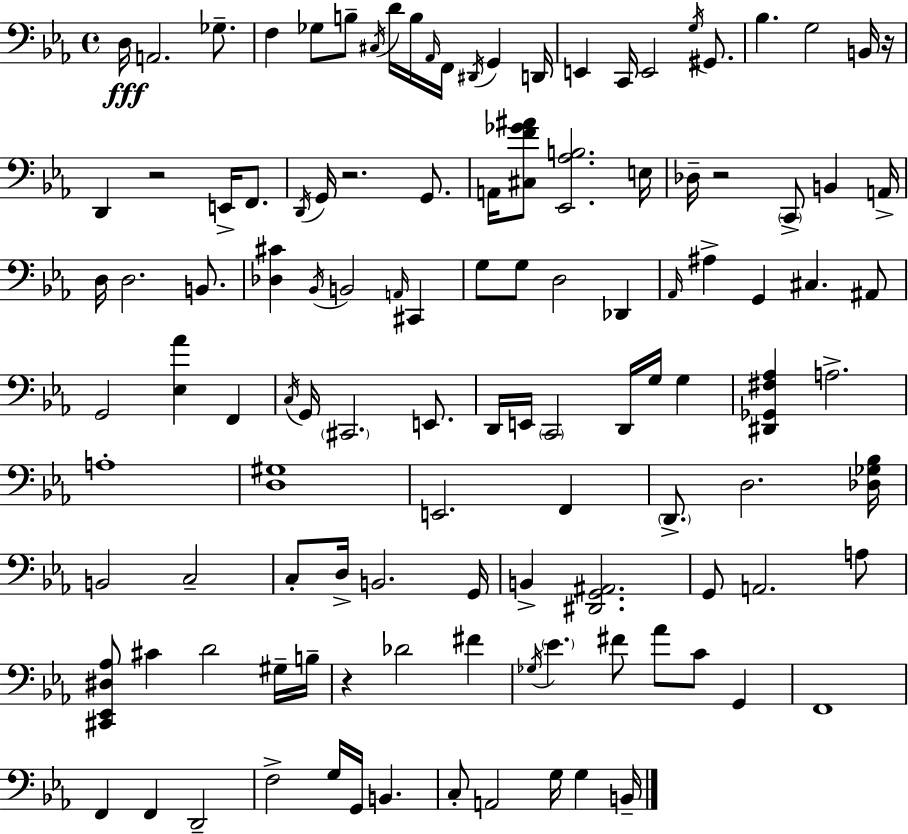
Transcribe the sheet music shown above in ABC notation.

X:1
T:
M:C
L:1/8
K:Cm clef=bass
!fff!D,/2 =A,,6 !tenuto!_G,3/2 | F,2 _G, !tenuto!=B, {/^C,/2} D/2 =B,/2 {A,,/2} F,,/2 {/^D,,/2} =G,,2 =D,,/2 | =E,,2 C,,/2 =E,,4 {/G,/2} ^G,,3/2 | B,3 G,4 =B,,/2 z/2 |
D,,2 z4 !accent!=E,,/2 F,,3/2 | {/D,,/2} G,,/2 z6 G,,3/2 | =A,,/2 [^C,F_G^A] [E,,_A,=B,]6 =E,/2 | !tenuto!_D,/2 z4 !accent!C,, =B,,2 !accent!=A,,/2 |
D,/2 D,6 =B,,3/2 | [_D,^C]2 {/B,,/2} =B,,4 {=A,,/2} ^C,,2 | G, G, D,4 _D,,2 | {A,,/2} !accent!^A,2 G,,2 ^C,3 ^A,, |
G,,4 [E,A]2 F,,2 | {/C,/2} G,,/2 ^C,,6 =E,,3/2 | D,,/2 =E,,/2 C,,4 D,,/2 G,/2 G,2 | [^D,,_G,,^F,A,]2 !accent!=A,6 |
.=A,8 | [D,^G,]8 | =E,,6 F,,2 | !accent!D,,3/2 D,6 [_D,_G,B,]/2 |
=B,,4 !tenuto!C,4 | .C, !accent!D,/2 =B,,6 G,,/2 | !accent!=B,,2 [^D,,G,,^A,,]6 | G,, =A,,6 =A, |
[^C,,E,,^D,A,] ^C2 =D4 !tenuto!^G,/2 !tenuto!=B,/2 | z2 _D4 ^F2 | {/_G,/2} E3 ^F A C =G,,2 | F,,8 |
F,,2 F,,2 !tenuto!D,,4 | !accent!F,4 G,/2 G,,/2 =B,,3 | .C, =A,,4 G,/2 G,2 !tenuto!=B,,/2 |]